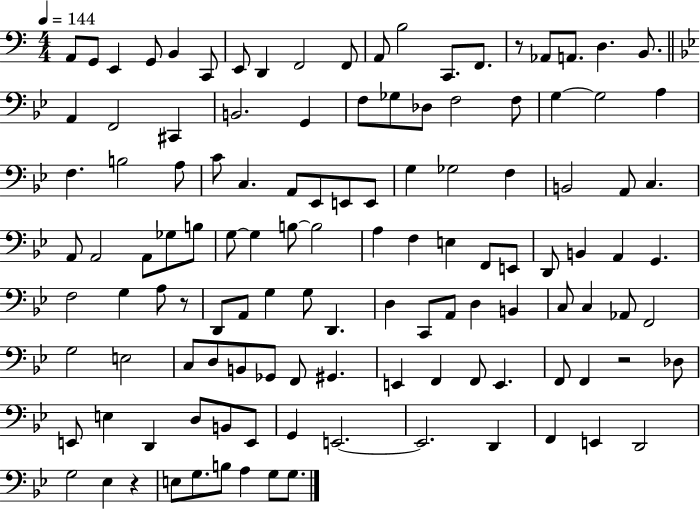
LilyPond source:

{
  \clef bass
  \numericTimeSignature
  \time 4/4
  \key c \major
  \tempo 4 = 144
  a,8 g,8 e,4 g,8 b,4 c,8 | e,8 d,4 f,2 f,8 | a,8 b2 c,8. f,8. | r8 aes,8 a,8. d4. b,8. | \break \bar "||" \break \key bes \major a,4 f,2 cis,4 | b,2. g,4 | f8 ges8 des8 f2 f8 | g4~ g2 a4 | \break f4. b2 a8 | c'8 c4. a,8 ees,8 e,8 e,8 | g4 ges2 f4 | b,2 a,8 c4. | \break a,8 a,2 a,8 ges8 b8 | g8~ g4 b8~ b2 | a4 f4 e4 f,8 e,8 | d,8 b,4 a,4 g,4. | \break f2 g4 a8 r8 | d,8 a,8 g4 g8 d,4. | d4 c,8 a,8 d4 b,4 | c8 c4 aes,8 f,2 | \break g2 e2 | c8 d8 b,8 ges,8 f,8 gis,4. | e,4 f,4 f,8 e,4. | f,8 f,4 r2 des8 | \break e,8 e4 d,4 d8 b,8 e,8 | g,4 e,2.~ | e,2. d,4 | f,4 e,4 d,2 | \break g2 ees4 r4 | e8 g8. b8 a4 g8 g8. | \bar "|."
}